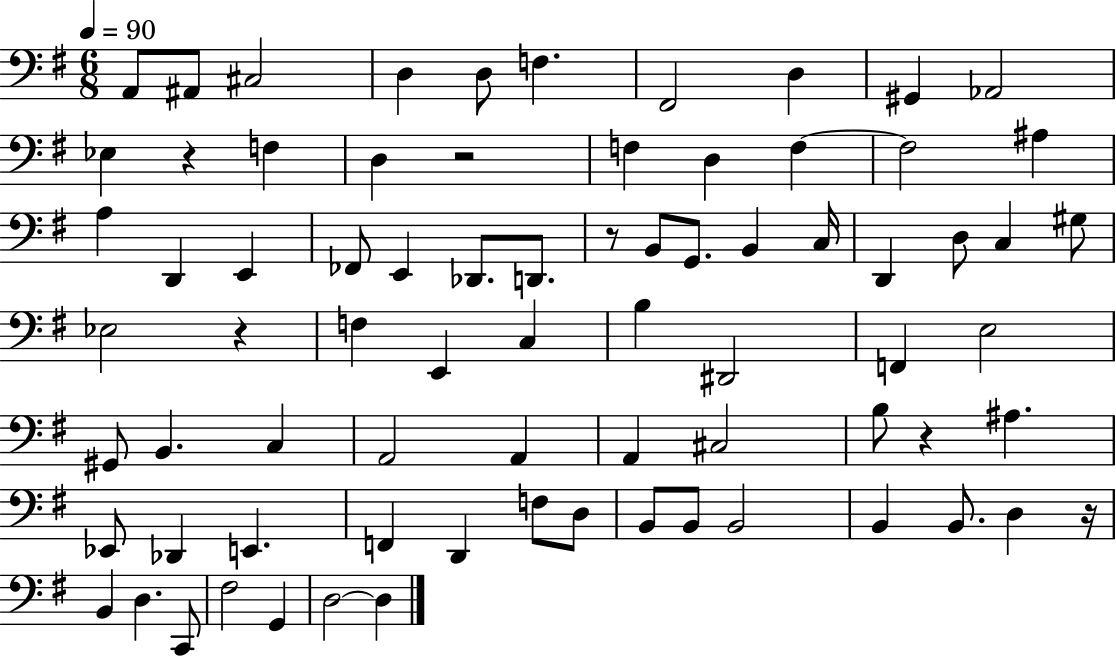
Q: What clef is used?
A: bass